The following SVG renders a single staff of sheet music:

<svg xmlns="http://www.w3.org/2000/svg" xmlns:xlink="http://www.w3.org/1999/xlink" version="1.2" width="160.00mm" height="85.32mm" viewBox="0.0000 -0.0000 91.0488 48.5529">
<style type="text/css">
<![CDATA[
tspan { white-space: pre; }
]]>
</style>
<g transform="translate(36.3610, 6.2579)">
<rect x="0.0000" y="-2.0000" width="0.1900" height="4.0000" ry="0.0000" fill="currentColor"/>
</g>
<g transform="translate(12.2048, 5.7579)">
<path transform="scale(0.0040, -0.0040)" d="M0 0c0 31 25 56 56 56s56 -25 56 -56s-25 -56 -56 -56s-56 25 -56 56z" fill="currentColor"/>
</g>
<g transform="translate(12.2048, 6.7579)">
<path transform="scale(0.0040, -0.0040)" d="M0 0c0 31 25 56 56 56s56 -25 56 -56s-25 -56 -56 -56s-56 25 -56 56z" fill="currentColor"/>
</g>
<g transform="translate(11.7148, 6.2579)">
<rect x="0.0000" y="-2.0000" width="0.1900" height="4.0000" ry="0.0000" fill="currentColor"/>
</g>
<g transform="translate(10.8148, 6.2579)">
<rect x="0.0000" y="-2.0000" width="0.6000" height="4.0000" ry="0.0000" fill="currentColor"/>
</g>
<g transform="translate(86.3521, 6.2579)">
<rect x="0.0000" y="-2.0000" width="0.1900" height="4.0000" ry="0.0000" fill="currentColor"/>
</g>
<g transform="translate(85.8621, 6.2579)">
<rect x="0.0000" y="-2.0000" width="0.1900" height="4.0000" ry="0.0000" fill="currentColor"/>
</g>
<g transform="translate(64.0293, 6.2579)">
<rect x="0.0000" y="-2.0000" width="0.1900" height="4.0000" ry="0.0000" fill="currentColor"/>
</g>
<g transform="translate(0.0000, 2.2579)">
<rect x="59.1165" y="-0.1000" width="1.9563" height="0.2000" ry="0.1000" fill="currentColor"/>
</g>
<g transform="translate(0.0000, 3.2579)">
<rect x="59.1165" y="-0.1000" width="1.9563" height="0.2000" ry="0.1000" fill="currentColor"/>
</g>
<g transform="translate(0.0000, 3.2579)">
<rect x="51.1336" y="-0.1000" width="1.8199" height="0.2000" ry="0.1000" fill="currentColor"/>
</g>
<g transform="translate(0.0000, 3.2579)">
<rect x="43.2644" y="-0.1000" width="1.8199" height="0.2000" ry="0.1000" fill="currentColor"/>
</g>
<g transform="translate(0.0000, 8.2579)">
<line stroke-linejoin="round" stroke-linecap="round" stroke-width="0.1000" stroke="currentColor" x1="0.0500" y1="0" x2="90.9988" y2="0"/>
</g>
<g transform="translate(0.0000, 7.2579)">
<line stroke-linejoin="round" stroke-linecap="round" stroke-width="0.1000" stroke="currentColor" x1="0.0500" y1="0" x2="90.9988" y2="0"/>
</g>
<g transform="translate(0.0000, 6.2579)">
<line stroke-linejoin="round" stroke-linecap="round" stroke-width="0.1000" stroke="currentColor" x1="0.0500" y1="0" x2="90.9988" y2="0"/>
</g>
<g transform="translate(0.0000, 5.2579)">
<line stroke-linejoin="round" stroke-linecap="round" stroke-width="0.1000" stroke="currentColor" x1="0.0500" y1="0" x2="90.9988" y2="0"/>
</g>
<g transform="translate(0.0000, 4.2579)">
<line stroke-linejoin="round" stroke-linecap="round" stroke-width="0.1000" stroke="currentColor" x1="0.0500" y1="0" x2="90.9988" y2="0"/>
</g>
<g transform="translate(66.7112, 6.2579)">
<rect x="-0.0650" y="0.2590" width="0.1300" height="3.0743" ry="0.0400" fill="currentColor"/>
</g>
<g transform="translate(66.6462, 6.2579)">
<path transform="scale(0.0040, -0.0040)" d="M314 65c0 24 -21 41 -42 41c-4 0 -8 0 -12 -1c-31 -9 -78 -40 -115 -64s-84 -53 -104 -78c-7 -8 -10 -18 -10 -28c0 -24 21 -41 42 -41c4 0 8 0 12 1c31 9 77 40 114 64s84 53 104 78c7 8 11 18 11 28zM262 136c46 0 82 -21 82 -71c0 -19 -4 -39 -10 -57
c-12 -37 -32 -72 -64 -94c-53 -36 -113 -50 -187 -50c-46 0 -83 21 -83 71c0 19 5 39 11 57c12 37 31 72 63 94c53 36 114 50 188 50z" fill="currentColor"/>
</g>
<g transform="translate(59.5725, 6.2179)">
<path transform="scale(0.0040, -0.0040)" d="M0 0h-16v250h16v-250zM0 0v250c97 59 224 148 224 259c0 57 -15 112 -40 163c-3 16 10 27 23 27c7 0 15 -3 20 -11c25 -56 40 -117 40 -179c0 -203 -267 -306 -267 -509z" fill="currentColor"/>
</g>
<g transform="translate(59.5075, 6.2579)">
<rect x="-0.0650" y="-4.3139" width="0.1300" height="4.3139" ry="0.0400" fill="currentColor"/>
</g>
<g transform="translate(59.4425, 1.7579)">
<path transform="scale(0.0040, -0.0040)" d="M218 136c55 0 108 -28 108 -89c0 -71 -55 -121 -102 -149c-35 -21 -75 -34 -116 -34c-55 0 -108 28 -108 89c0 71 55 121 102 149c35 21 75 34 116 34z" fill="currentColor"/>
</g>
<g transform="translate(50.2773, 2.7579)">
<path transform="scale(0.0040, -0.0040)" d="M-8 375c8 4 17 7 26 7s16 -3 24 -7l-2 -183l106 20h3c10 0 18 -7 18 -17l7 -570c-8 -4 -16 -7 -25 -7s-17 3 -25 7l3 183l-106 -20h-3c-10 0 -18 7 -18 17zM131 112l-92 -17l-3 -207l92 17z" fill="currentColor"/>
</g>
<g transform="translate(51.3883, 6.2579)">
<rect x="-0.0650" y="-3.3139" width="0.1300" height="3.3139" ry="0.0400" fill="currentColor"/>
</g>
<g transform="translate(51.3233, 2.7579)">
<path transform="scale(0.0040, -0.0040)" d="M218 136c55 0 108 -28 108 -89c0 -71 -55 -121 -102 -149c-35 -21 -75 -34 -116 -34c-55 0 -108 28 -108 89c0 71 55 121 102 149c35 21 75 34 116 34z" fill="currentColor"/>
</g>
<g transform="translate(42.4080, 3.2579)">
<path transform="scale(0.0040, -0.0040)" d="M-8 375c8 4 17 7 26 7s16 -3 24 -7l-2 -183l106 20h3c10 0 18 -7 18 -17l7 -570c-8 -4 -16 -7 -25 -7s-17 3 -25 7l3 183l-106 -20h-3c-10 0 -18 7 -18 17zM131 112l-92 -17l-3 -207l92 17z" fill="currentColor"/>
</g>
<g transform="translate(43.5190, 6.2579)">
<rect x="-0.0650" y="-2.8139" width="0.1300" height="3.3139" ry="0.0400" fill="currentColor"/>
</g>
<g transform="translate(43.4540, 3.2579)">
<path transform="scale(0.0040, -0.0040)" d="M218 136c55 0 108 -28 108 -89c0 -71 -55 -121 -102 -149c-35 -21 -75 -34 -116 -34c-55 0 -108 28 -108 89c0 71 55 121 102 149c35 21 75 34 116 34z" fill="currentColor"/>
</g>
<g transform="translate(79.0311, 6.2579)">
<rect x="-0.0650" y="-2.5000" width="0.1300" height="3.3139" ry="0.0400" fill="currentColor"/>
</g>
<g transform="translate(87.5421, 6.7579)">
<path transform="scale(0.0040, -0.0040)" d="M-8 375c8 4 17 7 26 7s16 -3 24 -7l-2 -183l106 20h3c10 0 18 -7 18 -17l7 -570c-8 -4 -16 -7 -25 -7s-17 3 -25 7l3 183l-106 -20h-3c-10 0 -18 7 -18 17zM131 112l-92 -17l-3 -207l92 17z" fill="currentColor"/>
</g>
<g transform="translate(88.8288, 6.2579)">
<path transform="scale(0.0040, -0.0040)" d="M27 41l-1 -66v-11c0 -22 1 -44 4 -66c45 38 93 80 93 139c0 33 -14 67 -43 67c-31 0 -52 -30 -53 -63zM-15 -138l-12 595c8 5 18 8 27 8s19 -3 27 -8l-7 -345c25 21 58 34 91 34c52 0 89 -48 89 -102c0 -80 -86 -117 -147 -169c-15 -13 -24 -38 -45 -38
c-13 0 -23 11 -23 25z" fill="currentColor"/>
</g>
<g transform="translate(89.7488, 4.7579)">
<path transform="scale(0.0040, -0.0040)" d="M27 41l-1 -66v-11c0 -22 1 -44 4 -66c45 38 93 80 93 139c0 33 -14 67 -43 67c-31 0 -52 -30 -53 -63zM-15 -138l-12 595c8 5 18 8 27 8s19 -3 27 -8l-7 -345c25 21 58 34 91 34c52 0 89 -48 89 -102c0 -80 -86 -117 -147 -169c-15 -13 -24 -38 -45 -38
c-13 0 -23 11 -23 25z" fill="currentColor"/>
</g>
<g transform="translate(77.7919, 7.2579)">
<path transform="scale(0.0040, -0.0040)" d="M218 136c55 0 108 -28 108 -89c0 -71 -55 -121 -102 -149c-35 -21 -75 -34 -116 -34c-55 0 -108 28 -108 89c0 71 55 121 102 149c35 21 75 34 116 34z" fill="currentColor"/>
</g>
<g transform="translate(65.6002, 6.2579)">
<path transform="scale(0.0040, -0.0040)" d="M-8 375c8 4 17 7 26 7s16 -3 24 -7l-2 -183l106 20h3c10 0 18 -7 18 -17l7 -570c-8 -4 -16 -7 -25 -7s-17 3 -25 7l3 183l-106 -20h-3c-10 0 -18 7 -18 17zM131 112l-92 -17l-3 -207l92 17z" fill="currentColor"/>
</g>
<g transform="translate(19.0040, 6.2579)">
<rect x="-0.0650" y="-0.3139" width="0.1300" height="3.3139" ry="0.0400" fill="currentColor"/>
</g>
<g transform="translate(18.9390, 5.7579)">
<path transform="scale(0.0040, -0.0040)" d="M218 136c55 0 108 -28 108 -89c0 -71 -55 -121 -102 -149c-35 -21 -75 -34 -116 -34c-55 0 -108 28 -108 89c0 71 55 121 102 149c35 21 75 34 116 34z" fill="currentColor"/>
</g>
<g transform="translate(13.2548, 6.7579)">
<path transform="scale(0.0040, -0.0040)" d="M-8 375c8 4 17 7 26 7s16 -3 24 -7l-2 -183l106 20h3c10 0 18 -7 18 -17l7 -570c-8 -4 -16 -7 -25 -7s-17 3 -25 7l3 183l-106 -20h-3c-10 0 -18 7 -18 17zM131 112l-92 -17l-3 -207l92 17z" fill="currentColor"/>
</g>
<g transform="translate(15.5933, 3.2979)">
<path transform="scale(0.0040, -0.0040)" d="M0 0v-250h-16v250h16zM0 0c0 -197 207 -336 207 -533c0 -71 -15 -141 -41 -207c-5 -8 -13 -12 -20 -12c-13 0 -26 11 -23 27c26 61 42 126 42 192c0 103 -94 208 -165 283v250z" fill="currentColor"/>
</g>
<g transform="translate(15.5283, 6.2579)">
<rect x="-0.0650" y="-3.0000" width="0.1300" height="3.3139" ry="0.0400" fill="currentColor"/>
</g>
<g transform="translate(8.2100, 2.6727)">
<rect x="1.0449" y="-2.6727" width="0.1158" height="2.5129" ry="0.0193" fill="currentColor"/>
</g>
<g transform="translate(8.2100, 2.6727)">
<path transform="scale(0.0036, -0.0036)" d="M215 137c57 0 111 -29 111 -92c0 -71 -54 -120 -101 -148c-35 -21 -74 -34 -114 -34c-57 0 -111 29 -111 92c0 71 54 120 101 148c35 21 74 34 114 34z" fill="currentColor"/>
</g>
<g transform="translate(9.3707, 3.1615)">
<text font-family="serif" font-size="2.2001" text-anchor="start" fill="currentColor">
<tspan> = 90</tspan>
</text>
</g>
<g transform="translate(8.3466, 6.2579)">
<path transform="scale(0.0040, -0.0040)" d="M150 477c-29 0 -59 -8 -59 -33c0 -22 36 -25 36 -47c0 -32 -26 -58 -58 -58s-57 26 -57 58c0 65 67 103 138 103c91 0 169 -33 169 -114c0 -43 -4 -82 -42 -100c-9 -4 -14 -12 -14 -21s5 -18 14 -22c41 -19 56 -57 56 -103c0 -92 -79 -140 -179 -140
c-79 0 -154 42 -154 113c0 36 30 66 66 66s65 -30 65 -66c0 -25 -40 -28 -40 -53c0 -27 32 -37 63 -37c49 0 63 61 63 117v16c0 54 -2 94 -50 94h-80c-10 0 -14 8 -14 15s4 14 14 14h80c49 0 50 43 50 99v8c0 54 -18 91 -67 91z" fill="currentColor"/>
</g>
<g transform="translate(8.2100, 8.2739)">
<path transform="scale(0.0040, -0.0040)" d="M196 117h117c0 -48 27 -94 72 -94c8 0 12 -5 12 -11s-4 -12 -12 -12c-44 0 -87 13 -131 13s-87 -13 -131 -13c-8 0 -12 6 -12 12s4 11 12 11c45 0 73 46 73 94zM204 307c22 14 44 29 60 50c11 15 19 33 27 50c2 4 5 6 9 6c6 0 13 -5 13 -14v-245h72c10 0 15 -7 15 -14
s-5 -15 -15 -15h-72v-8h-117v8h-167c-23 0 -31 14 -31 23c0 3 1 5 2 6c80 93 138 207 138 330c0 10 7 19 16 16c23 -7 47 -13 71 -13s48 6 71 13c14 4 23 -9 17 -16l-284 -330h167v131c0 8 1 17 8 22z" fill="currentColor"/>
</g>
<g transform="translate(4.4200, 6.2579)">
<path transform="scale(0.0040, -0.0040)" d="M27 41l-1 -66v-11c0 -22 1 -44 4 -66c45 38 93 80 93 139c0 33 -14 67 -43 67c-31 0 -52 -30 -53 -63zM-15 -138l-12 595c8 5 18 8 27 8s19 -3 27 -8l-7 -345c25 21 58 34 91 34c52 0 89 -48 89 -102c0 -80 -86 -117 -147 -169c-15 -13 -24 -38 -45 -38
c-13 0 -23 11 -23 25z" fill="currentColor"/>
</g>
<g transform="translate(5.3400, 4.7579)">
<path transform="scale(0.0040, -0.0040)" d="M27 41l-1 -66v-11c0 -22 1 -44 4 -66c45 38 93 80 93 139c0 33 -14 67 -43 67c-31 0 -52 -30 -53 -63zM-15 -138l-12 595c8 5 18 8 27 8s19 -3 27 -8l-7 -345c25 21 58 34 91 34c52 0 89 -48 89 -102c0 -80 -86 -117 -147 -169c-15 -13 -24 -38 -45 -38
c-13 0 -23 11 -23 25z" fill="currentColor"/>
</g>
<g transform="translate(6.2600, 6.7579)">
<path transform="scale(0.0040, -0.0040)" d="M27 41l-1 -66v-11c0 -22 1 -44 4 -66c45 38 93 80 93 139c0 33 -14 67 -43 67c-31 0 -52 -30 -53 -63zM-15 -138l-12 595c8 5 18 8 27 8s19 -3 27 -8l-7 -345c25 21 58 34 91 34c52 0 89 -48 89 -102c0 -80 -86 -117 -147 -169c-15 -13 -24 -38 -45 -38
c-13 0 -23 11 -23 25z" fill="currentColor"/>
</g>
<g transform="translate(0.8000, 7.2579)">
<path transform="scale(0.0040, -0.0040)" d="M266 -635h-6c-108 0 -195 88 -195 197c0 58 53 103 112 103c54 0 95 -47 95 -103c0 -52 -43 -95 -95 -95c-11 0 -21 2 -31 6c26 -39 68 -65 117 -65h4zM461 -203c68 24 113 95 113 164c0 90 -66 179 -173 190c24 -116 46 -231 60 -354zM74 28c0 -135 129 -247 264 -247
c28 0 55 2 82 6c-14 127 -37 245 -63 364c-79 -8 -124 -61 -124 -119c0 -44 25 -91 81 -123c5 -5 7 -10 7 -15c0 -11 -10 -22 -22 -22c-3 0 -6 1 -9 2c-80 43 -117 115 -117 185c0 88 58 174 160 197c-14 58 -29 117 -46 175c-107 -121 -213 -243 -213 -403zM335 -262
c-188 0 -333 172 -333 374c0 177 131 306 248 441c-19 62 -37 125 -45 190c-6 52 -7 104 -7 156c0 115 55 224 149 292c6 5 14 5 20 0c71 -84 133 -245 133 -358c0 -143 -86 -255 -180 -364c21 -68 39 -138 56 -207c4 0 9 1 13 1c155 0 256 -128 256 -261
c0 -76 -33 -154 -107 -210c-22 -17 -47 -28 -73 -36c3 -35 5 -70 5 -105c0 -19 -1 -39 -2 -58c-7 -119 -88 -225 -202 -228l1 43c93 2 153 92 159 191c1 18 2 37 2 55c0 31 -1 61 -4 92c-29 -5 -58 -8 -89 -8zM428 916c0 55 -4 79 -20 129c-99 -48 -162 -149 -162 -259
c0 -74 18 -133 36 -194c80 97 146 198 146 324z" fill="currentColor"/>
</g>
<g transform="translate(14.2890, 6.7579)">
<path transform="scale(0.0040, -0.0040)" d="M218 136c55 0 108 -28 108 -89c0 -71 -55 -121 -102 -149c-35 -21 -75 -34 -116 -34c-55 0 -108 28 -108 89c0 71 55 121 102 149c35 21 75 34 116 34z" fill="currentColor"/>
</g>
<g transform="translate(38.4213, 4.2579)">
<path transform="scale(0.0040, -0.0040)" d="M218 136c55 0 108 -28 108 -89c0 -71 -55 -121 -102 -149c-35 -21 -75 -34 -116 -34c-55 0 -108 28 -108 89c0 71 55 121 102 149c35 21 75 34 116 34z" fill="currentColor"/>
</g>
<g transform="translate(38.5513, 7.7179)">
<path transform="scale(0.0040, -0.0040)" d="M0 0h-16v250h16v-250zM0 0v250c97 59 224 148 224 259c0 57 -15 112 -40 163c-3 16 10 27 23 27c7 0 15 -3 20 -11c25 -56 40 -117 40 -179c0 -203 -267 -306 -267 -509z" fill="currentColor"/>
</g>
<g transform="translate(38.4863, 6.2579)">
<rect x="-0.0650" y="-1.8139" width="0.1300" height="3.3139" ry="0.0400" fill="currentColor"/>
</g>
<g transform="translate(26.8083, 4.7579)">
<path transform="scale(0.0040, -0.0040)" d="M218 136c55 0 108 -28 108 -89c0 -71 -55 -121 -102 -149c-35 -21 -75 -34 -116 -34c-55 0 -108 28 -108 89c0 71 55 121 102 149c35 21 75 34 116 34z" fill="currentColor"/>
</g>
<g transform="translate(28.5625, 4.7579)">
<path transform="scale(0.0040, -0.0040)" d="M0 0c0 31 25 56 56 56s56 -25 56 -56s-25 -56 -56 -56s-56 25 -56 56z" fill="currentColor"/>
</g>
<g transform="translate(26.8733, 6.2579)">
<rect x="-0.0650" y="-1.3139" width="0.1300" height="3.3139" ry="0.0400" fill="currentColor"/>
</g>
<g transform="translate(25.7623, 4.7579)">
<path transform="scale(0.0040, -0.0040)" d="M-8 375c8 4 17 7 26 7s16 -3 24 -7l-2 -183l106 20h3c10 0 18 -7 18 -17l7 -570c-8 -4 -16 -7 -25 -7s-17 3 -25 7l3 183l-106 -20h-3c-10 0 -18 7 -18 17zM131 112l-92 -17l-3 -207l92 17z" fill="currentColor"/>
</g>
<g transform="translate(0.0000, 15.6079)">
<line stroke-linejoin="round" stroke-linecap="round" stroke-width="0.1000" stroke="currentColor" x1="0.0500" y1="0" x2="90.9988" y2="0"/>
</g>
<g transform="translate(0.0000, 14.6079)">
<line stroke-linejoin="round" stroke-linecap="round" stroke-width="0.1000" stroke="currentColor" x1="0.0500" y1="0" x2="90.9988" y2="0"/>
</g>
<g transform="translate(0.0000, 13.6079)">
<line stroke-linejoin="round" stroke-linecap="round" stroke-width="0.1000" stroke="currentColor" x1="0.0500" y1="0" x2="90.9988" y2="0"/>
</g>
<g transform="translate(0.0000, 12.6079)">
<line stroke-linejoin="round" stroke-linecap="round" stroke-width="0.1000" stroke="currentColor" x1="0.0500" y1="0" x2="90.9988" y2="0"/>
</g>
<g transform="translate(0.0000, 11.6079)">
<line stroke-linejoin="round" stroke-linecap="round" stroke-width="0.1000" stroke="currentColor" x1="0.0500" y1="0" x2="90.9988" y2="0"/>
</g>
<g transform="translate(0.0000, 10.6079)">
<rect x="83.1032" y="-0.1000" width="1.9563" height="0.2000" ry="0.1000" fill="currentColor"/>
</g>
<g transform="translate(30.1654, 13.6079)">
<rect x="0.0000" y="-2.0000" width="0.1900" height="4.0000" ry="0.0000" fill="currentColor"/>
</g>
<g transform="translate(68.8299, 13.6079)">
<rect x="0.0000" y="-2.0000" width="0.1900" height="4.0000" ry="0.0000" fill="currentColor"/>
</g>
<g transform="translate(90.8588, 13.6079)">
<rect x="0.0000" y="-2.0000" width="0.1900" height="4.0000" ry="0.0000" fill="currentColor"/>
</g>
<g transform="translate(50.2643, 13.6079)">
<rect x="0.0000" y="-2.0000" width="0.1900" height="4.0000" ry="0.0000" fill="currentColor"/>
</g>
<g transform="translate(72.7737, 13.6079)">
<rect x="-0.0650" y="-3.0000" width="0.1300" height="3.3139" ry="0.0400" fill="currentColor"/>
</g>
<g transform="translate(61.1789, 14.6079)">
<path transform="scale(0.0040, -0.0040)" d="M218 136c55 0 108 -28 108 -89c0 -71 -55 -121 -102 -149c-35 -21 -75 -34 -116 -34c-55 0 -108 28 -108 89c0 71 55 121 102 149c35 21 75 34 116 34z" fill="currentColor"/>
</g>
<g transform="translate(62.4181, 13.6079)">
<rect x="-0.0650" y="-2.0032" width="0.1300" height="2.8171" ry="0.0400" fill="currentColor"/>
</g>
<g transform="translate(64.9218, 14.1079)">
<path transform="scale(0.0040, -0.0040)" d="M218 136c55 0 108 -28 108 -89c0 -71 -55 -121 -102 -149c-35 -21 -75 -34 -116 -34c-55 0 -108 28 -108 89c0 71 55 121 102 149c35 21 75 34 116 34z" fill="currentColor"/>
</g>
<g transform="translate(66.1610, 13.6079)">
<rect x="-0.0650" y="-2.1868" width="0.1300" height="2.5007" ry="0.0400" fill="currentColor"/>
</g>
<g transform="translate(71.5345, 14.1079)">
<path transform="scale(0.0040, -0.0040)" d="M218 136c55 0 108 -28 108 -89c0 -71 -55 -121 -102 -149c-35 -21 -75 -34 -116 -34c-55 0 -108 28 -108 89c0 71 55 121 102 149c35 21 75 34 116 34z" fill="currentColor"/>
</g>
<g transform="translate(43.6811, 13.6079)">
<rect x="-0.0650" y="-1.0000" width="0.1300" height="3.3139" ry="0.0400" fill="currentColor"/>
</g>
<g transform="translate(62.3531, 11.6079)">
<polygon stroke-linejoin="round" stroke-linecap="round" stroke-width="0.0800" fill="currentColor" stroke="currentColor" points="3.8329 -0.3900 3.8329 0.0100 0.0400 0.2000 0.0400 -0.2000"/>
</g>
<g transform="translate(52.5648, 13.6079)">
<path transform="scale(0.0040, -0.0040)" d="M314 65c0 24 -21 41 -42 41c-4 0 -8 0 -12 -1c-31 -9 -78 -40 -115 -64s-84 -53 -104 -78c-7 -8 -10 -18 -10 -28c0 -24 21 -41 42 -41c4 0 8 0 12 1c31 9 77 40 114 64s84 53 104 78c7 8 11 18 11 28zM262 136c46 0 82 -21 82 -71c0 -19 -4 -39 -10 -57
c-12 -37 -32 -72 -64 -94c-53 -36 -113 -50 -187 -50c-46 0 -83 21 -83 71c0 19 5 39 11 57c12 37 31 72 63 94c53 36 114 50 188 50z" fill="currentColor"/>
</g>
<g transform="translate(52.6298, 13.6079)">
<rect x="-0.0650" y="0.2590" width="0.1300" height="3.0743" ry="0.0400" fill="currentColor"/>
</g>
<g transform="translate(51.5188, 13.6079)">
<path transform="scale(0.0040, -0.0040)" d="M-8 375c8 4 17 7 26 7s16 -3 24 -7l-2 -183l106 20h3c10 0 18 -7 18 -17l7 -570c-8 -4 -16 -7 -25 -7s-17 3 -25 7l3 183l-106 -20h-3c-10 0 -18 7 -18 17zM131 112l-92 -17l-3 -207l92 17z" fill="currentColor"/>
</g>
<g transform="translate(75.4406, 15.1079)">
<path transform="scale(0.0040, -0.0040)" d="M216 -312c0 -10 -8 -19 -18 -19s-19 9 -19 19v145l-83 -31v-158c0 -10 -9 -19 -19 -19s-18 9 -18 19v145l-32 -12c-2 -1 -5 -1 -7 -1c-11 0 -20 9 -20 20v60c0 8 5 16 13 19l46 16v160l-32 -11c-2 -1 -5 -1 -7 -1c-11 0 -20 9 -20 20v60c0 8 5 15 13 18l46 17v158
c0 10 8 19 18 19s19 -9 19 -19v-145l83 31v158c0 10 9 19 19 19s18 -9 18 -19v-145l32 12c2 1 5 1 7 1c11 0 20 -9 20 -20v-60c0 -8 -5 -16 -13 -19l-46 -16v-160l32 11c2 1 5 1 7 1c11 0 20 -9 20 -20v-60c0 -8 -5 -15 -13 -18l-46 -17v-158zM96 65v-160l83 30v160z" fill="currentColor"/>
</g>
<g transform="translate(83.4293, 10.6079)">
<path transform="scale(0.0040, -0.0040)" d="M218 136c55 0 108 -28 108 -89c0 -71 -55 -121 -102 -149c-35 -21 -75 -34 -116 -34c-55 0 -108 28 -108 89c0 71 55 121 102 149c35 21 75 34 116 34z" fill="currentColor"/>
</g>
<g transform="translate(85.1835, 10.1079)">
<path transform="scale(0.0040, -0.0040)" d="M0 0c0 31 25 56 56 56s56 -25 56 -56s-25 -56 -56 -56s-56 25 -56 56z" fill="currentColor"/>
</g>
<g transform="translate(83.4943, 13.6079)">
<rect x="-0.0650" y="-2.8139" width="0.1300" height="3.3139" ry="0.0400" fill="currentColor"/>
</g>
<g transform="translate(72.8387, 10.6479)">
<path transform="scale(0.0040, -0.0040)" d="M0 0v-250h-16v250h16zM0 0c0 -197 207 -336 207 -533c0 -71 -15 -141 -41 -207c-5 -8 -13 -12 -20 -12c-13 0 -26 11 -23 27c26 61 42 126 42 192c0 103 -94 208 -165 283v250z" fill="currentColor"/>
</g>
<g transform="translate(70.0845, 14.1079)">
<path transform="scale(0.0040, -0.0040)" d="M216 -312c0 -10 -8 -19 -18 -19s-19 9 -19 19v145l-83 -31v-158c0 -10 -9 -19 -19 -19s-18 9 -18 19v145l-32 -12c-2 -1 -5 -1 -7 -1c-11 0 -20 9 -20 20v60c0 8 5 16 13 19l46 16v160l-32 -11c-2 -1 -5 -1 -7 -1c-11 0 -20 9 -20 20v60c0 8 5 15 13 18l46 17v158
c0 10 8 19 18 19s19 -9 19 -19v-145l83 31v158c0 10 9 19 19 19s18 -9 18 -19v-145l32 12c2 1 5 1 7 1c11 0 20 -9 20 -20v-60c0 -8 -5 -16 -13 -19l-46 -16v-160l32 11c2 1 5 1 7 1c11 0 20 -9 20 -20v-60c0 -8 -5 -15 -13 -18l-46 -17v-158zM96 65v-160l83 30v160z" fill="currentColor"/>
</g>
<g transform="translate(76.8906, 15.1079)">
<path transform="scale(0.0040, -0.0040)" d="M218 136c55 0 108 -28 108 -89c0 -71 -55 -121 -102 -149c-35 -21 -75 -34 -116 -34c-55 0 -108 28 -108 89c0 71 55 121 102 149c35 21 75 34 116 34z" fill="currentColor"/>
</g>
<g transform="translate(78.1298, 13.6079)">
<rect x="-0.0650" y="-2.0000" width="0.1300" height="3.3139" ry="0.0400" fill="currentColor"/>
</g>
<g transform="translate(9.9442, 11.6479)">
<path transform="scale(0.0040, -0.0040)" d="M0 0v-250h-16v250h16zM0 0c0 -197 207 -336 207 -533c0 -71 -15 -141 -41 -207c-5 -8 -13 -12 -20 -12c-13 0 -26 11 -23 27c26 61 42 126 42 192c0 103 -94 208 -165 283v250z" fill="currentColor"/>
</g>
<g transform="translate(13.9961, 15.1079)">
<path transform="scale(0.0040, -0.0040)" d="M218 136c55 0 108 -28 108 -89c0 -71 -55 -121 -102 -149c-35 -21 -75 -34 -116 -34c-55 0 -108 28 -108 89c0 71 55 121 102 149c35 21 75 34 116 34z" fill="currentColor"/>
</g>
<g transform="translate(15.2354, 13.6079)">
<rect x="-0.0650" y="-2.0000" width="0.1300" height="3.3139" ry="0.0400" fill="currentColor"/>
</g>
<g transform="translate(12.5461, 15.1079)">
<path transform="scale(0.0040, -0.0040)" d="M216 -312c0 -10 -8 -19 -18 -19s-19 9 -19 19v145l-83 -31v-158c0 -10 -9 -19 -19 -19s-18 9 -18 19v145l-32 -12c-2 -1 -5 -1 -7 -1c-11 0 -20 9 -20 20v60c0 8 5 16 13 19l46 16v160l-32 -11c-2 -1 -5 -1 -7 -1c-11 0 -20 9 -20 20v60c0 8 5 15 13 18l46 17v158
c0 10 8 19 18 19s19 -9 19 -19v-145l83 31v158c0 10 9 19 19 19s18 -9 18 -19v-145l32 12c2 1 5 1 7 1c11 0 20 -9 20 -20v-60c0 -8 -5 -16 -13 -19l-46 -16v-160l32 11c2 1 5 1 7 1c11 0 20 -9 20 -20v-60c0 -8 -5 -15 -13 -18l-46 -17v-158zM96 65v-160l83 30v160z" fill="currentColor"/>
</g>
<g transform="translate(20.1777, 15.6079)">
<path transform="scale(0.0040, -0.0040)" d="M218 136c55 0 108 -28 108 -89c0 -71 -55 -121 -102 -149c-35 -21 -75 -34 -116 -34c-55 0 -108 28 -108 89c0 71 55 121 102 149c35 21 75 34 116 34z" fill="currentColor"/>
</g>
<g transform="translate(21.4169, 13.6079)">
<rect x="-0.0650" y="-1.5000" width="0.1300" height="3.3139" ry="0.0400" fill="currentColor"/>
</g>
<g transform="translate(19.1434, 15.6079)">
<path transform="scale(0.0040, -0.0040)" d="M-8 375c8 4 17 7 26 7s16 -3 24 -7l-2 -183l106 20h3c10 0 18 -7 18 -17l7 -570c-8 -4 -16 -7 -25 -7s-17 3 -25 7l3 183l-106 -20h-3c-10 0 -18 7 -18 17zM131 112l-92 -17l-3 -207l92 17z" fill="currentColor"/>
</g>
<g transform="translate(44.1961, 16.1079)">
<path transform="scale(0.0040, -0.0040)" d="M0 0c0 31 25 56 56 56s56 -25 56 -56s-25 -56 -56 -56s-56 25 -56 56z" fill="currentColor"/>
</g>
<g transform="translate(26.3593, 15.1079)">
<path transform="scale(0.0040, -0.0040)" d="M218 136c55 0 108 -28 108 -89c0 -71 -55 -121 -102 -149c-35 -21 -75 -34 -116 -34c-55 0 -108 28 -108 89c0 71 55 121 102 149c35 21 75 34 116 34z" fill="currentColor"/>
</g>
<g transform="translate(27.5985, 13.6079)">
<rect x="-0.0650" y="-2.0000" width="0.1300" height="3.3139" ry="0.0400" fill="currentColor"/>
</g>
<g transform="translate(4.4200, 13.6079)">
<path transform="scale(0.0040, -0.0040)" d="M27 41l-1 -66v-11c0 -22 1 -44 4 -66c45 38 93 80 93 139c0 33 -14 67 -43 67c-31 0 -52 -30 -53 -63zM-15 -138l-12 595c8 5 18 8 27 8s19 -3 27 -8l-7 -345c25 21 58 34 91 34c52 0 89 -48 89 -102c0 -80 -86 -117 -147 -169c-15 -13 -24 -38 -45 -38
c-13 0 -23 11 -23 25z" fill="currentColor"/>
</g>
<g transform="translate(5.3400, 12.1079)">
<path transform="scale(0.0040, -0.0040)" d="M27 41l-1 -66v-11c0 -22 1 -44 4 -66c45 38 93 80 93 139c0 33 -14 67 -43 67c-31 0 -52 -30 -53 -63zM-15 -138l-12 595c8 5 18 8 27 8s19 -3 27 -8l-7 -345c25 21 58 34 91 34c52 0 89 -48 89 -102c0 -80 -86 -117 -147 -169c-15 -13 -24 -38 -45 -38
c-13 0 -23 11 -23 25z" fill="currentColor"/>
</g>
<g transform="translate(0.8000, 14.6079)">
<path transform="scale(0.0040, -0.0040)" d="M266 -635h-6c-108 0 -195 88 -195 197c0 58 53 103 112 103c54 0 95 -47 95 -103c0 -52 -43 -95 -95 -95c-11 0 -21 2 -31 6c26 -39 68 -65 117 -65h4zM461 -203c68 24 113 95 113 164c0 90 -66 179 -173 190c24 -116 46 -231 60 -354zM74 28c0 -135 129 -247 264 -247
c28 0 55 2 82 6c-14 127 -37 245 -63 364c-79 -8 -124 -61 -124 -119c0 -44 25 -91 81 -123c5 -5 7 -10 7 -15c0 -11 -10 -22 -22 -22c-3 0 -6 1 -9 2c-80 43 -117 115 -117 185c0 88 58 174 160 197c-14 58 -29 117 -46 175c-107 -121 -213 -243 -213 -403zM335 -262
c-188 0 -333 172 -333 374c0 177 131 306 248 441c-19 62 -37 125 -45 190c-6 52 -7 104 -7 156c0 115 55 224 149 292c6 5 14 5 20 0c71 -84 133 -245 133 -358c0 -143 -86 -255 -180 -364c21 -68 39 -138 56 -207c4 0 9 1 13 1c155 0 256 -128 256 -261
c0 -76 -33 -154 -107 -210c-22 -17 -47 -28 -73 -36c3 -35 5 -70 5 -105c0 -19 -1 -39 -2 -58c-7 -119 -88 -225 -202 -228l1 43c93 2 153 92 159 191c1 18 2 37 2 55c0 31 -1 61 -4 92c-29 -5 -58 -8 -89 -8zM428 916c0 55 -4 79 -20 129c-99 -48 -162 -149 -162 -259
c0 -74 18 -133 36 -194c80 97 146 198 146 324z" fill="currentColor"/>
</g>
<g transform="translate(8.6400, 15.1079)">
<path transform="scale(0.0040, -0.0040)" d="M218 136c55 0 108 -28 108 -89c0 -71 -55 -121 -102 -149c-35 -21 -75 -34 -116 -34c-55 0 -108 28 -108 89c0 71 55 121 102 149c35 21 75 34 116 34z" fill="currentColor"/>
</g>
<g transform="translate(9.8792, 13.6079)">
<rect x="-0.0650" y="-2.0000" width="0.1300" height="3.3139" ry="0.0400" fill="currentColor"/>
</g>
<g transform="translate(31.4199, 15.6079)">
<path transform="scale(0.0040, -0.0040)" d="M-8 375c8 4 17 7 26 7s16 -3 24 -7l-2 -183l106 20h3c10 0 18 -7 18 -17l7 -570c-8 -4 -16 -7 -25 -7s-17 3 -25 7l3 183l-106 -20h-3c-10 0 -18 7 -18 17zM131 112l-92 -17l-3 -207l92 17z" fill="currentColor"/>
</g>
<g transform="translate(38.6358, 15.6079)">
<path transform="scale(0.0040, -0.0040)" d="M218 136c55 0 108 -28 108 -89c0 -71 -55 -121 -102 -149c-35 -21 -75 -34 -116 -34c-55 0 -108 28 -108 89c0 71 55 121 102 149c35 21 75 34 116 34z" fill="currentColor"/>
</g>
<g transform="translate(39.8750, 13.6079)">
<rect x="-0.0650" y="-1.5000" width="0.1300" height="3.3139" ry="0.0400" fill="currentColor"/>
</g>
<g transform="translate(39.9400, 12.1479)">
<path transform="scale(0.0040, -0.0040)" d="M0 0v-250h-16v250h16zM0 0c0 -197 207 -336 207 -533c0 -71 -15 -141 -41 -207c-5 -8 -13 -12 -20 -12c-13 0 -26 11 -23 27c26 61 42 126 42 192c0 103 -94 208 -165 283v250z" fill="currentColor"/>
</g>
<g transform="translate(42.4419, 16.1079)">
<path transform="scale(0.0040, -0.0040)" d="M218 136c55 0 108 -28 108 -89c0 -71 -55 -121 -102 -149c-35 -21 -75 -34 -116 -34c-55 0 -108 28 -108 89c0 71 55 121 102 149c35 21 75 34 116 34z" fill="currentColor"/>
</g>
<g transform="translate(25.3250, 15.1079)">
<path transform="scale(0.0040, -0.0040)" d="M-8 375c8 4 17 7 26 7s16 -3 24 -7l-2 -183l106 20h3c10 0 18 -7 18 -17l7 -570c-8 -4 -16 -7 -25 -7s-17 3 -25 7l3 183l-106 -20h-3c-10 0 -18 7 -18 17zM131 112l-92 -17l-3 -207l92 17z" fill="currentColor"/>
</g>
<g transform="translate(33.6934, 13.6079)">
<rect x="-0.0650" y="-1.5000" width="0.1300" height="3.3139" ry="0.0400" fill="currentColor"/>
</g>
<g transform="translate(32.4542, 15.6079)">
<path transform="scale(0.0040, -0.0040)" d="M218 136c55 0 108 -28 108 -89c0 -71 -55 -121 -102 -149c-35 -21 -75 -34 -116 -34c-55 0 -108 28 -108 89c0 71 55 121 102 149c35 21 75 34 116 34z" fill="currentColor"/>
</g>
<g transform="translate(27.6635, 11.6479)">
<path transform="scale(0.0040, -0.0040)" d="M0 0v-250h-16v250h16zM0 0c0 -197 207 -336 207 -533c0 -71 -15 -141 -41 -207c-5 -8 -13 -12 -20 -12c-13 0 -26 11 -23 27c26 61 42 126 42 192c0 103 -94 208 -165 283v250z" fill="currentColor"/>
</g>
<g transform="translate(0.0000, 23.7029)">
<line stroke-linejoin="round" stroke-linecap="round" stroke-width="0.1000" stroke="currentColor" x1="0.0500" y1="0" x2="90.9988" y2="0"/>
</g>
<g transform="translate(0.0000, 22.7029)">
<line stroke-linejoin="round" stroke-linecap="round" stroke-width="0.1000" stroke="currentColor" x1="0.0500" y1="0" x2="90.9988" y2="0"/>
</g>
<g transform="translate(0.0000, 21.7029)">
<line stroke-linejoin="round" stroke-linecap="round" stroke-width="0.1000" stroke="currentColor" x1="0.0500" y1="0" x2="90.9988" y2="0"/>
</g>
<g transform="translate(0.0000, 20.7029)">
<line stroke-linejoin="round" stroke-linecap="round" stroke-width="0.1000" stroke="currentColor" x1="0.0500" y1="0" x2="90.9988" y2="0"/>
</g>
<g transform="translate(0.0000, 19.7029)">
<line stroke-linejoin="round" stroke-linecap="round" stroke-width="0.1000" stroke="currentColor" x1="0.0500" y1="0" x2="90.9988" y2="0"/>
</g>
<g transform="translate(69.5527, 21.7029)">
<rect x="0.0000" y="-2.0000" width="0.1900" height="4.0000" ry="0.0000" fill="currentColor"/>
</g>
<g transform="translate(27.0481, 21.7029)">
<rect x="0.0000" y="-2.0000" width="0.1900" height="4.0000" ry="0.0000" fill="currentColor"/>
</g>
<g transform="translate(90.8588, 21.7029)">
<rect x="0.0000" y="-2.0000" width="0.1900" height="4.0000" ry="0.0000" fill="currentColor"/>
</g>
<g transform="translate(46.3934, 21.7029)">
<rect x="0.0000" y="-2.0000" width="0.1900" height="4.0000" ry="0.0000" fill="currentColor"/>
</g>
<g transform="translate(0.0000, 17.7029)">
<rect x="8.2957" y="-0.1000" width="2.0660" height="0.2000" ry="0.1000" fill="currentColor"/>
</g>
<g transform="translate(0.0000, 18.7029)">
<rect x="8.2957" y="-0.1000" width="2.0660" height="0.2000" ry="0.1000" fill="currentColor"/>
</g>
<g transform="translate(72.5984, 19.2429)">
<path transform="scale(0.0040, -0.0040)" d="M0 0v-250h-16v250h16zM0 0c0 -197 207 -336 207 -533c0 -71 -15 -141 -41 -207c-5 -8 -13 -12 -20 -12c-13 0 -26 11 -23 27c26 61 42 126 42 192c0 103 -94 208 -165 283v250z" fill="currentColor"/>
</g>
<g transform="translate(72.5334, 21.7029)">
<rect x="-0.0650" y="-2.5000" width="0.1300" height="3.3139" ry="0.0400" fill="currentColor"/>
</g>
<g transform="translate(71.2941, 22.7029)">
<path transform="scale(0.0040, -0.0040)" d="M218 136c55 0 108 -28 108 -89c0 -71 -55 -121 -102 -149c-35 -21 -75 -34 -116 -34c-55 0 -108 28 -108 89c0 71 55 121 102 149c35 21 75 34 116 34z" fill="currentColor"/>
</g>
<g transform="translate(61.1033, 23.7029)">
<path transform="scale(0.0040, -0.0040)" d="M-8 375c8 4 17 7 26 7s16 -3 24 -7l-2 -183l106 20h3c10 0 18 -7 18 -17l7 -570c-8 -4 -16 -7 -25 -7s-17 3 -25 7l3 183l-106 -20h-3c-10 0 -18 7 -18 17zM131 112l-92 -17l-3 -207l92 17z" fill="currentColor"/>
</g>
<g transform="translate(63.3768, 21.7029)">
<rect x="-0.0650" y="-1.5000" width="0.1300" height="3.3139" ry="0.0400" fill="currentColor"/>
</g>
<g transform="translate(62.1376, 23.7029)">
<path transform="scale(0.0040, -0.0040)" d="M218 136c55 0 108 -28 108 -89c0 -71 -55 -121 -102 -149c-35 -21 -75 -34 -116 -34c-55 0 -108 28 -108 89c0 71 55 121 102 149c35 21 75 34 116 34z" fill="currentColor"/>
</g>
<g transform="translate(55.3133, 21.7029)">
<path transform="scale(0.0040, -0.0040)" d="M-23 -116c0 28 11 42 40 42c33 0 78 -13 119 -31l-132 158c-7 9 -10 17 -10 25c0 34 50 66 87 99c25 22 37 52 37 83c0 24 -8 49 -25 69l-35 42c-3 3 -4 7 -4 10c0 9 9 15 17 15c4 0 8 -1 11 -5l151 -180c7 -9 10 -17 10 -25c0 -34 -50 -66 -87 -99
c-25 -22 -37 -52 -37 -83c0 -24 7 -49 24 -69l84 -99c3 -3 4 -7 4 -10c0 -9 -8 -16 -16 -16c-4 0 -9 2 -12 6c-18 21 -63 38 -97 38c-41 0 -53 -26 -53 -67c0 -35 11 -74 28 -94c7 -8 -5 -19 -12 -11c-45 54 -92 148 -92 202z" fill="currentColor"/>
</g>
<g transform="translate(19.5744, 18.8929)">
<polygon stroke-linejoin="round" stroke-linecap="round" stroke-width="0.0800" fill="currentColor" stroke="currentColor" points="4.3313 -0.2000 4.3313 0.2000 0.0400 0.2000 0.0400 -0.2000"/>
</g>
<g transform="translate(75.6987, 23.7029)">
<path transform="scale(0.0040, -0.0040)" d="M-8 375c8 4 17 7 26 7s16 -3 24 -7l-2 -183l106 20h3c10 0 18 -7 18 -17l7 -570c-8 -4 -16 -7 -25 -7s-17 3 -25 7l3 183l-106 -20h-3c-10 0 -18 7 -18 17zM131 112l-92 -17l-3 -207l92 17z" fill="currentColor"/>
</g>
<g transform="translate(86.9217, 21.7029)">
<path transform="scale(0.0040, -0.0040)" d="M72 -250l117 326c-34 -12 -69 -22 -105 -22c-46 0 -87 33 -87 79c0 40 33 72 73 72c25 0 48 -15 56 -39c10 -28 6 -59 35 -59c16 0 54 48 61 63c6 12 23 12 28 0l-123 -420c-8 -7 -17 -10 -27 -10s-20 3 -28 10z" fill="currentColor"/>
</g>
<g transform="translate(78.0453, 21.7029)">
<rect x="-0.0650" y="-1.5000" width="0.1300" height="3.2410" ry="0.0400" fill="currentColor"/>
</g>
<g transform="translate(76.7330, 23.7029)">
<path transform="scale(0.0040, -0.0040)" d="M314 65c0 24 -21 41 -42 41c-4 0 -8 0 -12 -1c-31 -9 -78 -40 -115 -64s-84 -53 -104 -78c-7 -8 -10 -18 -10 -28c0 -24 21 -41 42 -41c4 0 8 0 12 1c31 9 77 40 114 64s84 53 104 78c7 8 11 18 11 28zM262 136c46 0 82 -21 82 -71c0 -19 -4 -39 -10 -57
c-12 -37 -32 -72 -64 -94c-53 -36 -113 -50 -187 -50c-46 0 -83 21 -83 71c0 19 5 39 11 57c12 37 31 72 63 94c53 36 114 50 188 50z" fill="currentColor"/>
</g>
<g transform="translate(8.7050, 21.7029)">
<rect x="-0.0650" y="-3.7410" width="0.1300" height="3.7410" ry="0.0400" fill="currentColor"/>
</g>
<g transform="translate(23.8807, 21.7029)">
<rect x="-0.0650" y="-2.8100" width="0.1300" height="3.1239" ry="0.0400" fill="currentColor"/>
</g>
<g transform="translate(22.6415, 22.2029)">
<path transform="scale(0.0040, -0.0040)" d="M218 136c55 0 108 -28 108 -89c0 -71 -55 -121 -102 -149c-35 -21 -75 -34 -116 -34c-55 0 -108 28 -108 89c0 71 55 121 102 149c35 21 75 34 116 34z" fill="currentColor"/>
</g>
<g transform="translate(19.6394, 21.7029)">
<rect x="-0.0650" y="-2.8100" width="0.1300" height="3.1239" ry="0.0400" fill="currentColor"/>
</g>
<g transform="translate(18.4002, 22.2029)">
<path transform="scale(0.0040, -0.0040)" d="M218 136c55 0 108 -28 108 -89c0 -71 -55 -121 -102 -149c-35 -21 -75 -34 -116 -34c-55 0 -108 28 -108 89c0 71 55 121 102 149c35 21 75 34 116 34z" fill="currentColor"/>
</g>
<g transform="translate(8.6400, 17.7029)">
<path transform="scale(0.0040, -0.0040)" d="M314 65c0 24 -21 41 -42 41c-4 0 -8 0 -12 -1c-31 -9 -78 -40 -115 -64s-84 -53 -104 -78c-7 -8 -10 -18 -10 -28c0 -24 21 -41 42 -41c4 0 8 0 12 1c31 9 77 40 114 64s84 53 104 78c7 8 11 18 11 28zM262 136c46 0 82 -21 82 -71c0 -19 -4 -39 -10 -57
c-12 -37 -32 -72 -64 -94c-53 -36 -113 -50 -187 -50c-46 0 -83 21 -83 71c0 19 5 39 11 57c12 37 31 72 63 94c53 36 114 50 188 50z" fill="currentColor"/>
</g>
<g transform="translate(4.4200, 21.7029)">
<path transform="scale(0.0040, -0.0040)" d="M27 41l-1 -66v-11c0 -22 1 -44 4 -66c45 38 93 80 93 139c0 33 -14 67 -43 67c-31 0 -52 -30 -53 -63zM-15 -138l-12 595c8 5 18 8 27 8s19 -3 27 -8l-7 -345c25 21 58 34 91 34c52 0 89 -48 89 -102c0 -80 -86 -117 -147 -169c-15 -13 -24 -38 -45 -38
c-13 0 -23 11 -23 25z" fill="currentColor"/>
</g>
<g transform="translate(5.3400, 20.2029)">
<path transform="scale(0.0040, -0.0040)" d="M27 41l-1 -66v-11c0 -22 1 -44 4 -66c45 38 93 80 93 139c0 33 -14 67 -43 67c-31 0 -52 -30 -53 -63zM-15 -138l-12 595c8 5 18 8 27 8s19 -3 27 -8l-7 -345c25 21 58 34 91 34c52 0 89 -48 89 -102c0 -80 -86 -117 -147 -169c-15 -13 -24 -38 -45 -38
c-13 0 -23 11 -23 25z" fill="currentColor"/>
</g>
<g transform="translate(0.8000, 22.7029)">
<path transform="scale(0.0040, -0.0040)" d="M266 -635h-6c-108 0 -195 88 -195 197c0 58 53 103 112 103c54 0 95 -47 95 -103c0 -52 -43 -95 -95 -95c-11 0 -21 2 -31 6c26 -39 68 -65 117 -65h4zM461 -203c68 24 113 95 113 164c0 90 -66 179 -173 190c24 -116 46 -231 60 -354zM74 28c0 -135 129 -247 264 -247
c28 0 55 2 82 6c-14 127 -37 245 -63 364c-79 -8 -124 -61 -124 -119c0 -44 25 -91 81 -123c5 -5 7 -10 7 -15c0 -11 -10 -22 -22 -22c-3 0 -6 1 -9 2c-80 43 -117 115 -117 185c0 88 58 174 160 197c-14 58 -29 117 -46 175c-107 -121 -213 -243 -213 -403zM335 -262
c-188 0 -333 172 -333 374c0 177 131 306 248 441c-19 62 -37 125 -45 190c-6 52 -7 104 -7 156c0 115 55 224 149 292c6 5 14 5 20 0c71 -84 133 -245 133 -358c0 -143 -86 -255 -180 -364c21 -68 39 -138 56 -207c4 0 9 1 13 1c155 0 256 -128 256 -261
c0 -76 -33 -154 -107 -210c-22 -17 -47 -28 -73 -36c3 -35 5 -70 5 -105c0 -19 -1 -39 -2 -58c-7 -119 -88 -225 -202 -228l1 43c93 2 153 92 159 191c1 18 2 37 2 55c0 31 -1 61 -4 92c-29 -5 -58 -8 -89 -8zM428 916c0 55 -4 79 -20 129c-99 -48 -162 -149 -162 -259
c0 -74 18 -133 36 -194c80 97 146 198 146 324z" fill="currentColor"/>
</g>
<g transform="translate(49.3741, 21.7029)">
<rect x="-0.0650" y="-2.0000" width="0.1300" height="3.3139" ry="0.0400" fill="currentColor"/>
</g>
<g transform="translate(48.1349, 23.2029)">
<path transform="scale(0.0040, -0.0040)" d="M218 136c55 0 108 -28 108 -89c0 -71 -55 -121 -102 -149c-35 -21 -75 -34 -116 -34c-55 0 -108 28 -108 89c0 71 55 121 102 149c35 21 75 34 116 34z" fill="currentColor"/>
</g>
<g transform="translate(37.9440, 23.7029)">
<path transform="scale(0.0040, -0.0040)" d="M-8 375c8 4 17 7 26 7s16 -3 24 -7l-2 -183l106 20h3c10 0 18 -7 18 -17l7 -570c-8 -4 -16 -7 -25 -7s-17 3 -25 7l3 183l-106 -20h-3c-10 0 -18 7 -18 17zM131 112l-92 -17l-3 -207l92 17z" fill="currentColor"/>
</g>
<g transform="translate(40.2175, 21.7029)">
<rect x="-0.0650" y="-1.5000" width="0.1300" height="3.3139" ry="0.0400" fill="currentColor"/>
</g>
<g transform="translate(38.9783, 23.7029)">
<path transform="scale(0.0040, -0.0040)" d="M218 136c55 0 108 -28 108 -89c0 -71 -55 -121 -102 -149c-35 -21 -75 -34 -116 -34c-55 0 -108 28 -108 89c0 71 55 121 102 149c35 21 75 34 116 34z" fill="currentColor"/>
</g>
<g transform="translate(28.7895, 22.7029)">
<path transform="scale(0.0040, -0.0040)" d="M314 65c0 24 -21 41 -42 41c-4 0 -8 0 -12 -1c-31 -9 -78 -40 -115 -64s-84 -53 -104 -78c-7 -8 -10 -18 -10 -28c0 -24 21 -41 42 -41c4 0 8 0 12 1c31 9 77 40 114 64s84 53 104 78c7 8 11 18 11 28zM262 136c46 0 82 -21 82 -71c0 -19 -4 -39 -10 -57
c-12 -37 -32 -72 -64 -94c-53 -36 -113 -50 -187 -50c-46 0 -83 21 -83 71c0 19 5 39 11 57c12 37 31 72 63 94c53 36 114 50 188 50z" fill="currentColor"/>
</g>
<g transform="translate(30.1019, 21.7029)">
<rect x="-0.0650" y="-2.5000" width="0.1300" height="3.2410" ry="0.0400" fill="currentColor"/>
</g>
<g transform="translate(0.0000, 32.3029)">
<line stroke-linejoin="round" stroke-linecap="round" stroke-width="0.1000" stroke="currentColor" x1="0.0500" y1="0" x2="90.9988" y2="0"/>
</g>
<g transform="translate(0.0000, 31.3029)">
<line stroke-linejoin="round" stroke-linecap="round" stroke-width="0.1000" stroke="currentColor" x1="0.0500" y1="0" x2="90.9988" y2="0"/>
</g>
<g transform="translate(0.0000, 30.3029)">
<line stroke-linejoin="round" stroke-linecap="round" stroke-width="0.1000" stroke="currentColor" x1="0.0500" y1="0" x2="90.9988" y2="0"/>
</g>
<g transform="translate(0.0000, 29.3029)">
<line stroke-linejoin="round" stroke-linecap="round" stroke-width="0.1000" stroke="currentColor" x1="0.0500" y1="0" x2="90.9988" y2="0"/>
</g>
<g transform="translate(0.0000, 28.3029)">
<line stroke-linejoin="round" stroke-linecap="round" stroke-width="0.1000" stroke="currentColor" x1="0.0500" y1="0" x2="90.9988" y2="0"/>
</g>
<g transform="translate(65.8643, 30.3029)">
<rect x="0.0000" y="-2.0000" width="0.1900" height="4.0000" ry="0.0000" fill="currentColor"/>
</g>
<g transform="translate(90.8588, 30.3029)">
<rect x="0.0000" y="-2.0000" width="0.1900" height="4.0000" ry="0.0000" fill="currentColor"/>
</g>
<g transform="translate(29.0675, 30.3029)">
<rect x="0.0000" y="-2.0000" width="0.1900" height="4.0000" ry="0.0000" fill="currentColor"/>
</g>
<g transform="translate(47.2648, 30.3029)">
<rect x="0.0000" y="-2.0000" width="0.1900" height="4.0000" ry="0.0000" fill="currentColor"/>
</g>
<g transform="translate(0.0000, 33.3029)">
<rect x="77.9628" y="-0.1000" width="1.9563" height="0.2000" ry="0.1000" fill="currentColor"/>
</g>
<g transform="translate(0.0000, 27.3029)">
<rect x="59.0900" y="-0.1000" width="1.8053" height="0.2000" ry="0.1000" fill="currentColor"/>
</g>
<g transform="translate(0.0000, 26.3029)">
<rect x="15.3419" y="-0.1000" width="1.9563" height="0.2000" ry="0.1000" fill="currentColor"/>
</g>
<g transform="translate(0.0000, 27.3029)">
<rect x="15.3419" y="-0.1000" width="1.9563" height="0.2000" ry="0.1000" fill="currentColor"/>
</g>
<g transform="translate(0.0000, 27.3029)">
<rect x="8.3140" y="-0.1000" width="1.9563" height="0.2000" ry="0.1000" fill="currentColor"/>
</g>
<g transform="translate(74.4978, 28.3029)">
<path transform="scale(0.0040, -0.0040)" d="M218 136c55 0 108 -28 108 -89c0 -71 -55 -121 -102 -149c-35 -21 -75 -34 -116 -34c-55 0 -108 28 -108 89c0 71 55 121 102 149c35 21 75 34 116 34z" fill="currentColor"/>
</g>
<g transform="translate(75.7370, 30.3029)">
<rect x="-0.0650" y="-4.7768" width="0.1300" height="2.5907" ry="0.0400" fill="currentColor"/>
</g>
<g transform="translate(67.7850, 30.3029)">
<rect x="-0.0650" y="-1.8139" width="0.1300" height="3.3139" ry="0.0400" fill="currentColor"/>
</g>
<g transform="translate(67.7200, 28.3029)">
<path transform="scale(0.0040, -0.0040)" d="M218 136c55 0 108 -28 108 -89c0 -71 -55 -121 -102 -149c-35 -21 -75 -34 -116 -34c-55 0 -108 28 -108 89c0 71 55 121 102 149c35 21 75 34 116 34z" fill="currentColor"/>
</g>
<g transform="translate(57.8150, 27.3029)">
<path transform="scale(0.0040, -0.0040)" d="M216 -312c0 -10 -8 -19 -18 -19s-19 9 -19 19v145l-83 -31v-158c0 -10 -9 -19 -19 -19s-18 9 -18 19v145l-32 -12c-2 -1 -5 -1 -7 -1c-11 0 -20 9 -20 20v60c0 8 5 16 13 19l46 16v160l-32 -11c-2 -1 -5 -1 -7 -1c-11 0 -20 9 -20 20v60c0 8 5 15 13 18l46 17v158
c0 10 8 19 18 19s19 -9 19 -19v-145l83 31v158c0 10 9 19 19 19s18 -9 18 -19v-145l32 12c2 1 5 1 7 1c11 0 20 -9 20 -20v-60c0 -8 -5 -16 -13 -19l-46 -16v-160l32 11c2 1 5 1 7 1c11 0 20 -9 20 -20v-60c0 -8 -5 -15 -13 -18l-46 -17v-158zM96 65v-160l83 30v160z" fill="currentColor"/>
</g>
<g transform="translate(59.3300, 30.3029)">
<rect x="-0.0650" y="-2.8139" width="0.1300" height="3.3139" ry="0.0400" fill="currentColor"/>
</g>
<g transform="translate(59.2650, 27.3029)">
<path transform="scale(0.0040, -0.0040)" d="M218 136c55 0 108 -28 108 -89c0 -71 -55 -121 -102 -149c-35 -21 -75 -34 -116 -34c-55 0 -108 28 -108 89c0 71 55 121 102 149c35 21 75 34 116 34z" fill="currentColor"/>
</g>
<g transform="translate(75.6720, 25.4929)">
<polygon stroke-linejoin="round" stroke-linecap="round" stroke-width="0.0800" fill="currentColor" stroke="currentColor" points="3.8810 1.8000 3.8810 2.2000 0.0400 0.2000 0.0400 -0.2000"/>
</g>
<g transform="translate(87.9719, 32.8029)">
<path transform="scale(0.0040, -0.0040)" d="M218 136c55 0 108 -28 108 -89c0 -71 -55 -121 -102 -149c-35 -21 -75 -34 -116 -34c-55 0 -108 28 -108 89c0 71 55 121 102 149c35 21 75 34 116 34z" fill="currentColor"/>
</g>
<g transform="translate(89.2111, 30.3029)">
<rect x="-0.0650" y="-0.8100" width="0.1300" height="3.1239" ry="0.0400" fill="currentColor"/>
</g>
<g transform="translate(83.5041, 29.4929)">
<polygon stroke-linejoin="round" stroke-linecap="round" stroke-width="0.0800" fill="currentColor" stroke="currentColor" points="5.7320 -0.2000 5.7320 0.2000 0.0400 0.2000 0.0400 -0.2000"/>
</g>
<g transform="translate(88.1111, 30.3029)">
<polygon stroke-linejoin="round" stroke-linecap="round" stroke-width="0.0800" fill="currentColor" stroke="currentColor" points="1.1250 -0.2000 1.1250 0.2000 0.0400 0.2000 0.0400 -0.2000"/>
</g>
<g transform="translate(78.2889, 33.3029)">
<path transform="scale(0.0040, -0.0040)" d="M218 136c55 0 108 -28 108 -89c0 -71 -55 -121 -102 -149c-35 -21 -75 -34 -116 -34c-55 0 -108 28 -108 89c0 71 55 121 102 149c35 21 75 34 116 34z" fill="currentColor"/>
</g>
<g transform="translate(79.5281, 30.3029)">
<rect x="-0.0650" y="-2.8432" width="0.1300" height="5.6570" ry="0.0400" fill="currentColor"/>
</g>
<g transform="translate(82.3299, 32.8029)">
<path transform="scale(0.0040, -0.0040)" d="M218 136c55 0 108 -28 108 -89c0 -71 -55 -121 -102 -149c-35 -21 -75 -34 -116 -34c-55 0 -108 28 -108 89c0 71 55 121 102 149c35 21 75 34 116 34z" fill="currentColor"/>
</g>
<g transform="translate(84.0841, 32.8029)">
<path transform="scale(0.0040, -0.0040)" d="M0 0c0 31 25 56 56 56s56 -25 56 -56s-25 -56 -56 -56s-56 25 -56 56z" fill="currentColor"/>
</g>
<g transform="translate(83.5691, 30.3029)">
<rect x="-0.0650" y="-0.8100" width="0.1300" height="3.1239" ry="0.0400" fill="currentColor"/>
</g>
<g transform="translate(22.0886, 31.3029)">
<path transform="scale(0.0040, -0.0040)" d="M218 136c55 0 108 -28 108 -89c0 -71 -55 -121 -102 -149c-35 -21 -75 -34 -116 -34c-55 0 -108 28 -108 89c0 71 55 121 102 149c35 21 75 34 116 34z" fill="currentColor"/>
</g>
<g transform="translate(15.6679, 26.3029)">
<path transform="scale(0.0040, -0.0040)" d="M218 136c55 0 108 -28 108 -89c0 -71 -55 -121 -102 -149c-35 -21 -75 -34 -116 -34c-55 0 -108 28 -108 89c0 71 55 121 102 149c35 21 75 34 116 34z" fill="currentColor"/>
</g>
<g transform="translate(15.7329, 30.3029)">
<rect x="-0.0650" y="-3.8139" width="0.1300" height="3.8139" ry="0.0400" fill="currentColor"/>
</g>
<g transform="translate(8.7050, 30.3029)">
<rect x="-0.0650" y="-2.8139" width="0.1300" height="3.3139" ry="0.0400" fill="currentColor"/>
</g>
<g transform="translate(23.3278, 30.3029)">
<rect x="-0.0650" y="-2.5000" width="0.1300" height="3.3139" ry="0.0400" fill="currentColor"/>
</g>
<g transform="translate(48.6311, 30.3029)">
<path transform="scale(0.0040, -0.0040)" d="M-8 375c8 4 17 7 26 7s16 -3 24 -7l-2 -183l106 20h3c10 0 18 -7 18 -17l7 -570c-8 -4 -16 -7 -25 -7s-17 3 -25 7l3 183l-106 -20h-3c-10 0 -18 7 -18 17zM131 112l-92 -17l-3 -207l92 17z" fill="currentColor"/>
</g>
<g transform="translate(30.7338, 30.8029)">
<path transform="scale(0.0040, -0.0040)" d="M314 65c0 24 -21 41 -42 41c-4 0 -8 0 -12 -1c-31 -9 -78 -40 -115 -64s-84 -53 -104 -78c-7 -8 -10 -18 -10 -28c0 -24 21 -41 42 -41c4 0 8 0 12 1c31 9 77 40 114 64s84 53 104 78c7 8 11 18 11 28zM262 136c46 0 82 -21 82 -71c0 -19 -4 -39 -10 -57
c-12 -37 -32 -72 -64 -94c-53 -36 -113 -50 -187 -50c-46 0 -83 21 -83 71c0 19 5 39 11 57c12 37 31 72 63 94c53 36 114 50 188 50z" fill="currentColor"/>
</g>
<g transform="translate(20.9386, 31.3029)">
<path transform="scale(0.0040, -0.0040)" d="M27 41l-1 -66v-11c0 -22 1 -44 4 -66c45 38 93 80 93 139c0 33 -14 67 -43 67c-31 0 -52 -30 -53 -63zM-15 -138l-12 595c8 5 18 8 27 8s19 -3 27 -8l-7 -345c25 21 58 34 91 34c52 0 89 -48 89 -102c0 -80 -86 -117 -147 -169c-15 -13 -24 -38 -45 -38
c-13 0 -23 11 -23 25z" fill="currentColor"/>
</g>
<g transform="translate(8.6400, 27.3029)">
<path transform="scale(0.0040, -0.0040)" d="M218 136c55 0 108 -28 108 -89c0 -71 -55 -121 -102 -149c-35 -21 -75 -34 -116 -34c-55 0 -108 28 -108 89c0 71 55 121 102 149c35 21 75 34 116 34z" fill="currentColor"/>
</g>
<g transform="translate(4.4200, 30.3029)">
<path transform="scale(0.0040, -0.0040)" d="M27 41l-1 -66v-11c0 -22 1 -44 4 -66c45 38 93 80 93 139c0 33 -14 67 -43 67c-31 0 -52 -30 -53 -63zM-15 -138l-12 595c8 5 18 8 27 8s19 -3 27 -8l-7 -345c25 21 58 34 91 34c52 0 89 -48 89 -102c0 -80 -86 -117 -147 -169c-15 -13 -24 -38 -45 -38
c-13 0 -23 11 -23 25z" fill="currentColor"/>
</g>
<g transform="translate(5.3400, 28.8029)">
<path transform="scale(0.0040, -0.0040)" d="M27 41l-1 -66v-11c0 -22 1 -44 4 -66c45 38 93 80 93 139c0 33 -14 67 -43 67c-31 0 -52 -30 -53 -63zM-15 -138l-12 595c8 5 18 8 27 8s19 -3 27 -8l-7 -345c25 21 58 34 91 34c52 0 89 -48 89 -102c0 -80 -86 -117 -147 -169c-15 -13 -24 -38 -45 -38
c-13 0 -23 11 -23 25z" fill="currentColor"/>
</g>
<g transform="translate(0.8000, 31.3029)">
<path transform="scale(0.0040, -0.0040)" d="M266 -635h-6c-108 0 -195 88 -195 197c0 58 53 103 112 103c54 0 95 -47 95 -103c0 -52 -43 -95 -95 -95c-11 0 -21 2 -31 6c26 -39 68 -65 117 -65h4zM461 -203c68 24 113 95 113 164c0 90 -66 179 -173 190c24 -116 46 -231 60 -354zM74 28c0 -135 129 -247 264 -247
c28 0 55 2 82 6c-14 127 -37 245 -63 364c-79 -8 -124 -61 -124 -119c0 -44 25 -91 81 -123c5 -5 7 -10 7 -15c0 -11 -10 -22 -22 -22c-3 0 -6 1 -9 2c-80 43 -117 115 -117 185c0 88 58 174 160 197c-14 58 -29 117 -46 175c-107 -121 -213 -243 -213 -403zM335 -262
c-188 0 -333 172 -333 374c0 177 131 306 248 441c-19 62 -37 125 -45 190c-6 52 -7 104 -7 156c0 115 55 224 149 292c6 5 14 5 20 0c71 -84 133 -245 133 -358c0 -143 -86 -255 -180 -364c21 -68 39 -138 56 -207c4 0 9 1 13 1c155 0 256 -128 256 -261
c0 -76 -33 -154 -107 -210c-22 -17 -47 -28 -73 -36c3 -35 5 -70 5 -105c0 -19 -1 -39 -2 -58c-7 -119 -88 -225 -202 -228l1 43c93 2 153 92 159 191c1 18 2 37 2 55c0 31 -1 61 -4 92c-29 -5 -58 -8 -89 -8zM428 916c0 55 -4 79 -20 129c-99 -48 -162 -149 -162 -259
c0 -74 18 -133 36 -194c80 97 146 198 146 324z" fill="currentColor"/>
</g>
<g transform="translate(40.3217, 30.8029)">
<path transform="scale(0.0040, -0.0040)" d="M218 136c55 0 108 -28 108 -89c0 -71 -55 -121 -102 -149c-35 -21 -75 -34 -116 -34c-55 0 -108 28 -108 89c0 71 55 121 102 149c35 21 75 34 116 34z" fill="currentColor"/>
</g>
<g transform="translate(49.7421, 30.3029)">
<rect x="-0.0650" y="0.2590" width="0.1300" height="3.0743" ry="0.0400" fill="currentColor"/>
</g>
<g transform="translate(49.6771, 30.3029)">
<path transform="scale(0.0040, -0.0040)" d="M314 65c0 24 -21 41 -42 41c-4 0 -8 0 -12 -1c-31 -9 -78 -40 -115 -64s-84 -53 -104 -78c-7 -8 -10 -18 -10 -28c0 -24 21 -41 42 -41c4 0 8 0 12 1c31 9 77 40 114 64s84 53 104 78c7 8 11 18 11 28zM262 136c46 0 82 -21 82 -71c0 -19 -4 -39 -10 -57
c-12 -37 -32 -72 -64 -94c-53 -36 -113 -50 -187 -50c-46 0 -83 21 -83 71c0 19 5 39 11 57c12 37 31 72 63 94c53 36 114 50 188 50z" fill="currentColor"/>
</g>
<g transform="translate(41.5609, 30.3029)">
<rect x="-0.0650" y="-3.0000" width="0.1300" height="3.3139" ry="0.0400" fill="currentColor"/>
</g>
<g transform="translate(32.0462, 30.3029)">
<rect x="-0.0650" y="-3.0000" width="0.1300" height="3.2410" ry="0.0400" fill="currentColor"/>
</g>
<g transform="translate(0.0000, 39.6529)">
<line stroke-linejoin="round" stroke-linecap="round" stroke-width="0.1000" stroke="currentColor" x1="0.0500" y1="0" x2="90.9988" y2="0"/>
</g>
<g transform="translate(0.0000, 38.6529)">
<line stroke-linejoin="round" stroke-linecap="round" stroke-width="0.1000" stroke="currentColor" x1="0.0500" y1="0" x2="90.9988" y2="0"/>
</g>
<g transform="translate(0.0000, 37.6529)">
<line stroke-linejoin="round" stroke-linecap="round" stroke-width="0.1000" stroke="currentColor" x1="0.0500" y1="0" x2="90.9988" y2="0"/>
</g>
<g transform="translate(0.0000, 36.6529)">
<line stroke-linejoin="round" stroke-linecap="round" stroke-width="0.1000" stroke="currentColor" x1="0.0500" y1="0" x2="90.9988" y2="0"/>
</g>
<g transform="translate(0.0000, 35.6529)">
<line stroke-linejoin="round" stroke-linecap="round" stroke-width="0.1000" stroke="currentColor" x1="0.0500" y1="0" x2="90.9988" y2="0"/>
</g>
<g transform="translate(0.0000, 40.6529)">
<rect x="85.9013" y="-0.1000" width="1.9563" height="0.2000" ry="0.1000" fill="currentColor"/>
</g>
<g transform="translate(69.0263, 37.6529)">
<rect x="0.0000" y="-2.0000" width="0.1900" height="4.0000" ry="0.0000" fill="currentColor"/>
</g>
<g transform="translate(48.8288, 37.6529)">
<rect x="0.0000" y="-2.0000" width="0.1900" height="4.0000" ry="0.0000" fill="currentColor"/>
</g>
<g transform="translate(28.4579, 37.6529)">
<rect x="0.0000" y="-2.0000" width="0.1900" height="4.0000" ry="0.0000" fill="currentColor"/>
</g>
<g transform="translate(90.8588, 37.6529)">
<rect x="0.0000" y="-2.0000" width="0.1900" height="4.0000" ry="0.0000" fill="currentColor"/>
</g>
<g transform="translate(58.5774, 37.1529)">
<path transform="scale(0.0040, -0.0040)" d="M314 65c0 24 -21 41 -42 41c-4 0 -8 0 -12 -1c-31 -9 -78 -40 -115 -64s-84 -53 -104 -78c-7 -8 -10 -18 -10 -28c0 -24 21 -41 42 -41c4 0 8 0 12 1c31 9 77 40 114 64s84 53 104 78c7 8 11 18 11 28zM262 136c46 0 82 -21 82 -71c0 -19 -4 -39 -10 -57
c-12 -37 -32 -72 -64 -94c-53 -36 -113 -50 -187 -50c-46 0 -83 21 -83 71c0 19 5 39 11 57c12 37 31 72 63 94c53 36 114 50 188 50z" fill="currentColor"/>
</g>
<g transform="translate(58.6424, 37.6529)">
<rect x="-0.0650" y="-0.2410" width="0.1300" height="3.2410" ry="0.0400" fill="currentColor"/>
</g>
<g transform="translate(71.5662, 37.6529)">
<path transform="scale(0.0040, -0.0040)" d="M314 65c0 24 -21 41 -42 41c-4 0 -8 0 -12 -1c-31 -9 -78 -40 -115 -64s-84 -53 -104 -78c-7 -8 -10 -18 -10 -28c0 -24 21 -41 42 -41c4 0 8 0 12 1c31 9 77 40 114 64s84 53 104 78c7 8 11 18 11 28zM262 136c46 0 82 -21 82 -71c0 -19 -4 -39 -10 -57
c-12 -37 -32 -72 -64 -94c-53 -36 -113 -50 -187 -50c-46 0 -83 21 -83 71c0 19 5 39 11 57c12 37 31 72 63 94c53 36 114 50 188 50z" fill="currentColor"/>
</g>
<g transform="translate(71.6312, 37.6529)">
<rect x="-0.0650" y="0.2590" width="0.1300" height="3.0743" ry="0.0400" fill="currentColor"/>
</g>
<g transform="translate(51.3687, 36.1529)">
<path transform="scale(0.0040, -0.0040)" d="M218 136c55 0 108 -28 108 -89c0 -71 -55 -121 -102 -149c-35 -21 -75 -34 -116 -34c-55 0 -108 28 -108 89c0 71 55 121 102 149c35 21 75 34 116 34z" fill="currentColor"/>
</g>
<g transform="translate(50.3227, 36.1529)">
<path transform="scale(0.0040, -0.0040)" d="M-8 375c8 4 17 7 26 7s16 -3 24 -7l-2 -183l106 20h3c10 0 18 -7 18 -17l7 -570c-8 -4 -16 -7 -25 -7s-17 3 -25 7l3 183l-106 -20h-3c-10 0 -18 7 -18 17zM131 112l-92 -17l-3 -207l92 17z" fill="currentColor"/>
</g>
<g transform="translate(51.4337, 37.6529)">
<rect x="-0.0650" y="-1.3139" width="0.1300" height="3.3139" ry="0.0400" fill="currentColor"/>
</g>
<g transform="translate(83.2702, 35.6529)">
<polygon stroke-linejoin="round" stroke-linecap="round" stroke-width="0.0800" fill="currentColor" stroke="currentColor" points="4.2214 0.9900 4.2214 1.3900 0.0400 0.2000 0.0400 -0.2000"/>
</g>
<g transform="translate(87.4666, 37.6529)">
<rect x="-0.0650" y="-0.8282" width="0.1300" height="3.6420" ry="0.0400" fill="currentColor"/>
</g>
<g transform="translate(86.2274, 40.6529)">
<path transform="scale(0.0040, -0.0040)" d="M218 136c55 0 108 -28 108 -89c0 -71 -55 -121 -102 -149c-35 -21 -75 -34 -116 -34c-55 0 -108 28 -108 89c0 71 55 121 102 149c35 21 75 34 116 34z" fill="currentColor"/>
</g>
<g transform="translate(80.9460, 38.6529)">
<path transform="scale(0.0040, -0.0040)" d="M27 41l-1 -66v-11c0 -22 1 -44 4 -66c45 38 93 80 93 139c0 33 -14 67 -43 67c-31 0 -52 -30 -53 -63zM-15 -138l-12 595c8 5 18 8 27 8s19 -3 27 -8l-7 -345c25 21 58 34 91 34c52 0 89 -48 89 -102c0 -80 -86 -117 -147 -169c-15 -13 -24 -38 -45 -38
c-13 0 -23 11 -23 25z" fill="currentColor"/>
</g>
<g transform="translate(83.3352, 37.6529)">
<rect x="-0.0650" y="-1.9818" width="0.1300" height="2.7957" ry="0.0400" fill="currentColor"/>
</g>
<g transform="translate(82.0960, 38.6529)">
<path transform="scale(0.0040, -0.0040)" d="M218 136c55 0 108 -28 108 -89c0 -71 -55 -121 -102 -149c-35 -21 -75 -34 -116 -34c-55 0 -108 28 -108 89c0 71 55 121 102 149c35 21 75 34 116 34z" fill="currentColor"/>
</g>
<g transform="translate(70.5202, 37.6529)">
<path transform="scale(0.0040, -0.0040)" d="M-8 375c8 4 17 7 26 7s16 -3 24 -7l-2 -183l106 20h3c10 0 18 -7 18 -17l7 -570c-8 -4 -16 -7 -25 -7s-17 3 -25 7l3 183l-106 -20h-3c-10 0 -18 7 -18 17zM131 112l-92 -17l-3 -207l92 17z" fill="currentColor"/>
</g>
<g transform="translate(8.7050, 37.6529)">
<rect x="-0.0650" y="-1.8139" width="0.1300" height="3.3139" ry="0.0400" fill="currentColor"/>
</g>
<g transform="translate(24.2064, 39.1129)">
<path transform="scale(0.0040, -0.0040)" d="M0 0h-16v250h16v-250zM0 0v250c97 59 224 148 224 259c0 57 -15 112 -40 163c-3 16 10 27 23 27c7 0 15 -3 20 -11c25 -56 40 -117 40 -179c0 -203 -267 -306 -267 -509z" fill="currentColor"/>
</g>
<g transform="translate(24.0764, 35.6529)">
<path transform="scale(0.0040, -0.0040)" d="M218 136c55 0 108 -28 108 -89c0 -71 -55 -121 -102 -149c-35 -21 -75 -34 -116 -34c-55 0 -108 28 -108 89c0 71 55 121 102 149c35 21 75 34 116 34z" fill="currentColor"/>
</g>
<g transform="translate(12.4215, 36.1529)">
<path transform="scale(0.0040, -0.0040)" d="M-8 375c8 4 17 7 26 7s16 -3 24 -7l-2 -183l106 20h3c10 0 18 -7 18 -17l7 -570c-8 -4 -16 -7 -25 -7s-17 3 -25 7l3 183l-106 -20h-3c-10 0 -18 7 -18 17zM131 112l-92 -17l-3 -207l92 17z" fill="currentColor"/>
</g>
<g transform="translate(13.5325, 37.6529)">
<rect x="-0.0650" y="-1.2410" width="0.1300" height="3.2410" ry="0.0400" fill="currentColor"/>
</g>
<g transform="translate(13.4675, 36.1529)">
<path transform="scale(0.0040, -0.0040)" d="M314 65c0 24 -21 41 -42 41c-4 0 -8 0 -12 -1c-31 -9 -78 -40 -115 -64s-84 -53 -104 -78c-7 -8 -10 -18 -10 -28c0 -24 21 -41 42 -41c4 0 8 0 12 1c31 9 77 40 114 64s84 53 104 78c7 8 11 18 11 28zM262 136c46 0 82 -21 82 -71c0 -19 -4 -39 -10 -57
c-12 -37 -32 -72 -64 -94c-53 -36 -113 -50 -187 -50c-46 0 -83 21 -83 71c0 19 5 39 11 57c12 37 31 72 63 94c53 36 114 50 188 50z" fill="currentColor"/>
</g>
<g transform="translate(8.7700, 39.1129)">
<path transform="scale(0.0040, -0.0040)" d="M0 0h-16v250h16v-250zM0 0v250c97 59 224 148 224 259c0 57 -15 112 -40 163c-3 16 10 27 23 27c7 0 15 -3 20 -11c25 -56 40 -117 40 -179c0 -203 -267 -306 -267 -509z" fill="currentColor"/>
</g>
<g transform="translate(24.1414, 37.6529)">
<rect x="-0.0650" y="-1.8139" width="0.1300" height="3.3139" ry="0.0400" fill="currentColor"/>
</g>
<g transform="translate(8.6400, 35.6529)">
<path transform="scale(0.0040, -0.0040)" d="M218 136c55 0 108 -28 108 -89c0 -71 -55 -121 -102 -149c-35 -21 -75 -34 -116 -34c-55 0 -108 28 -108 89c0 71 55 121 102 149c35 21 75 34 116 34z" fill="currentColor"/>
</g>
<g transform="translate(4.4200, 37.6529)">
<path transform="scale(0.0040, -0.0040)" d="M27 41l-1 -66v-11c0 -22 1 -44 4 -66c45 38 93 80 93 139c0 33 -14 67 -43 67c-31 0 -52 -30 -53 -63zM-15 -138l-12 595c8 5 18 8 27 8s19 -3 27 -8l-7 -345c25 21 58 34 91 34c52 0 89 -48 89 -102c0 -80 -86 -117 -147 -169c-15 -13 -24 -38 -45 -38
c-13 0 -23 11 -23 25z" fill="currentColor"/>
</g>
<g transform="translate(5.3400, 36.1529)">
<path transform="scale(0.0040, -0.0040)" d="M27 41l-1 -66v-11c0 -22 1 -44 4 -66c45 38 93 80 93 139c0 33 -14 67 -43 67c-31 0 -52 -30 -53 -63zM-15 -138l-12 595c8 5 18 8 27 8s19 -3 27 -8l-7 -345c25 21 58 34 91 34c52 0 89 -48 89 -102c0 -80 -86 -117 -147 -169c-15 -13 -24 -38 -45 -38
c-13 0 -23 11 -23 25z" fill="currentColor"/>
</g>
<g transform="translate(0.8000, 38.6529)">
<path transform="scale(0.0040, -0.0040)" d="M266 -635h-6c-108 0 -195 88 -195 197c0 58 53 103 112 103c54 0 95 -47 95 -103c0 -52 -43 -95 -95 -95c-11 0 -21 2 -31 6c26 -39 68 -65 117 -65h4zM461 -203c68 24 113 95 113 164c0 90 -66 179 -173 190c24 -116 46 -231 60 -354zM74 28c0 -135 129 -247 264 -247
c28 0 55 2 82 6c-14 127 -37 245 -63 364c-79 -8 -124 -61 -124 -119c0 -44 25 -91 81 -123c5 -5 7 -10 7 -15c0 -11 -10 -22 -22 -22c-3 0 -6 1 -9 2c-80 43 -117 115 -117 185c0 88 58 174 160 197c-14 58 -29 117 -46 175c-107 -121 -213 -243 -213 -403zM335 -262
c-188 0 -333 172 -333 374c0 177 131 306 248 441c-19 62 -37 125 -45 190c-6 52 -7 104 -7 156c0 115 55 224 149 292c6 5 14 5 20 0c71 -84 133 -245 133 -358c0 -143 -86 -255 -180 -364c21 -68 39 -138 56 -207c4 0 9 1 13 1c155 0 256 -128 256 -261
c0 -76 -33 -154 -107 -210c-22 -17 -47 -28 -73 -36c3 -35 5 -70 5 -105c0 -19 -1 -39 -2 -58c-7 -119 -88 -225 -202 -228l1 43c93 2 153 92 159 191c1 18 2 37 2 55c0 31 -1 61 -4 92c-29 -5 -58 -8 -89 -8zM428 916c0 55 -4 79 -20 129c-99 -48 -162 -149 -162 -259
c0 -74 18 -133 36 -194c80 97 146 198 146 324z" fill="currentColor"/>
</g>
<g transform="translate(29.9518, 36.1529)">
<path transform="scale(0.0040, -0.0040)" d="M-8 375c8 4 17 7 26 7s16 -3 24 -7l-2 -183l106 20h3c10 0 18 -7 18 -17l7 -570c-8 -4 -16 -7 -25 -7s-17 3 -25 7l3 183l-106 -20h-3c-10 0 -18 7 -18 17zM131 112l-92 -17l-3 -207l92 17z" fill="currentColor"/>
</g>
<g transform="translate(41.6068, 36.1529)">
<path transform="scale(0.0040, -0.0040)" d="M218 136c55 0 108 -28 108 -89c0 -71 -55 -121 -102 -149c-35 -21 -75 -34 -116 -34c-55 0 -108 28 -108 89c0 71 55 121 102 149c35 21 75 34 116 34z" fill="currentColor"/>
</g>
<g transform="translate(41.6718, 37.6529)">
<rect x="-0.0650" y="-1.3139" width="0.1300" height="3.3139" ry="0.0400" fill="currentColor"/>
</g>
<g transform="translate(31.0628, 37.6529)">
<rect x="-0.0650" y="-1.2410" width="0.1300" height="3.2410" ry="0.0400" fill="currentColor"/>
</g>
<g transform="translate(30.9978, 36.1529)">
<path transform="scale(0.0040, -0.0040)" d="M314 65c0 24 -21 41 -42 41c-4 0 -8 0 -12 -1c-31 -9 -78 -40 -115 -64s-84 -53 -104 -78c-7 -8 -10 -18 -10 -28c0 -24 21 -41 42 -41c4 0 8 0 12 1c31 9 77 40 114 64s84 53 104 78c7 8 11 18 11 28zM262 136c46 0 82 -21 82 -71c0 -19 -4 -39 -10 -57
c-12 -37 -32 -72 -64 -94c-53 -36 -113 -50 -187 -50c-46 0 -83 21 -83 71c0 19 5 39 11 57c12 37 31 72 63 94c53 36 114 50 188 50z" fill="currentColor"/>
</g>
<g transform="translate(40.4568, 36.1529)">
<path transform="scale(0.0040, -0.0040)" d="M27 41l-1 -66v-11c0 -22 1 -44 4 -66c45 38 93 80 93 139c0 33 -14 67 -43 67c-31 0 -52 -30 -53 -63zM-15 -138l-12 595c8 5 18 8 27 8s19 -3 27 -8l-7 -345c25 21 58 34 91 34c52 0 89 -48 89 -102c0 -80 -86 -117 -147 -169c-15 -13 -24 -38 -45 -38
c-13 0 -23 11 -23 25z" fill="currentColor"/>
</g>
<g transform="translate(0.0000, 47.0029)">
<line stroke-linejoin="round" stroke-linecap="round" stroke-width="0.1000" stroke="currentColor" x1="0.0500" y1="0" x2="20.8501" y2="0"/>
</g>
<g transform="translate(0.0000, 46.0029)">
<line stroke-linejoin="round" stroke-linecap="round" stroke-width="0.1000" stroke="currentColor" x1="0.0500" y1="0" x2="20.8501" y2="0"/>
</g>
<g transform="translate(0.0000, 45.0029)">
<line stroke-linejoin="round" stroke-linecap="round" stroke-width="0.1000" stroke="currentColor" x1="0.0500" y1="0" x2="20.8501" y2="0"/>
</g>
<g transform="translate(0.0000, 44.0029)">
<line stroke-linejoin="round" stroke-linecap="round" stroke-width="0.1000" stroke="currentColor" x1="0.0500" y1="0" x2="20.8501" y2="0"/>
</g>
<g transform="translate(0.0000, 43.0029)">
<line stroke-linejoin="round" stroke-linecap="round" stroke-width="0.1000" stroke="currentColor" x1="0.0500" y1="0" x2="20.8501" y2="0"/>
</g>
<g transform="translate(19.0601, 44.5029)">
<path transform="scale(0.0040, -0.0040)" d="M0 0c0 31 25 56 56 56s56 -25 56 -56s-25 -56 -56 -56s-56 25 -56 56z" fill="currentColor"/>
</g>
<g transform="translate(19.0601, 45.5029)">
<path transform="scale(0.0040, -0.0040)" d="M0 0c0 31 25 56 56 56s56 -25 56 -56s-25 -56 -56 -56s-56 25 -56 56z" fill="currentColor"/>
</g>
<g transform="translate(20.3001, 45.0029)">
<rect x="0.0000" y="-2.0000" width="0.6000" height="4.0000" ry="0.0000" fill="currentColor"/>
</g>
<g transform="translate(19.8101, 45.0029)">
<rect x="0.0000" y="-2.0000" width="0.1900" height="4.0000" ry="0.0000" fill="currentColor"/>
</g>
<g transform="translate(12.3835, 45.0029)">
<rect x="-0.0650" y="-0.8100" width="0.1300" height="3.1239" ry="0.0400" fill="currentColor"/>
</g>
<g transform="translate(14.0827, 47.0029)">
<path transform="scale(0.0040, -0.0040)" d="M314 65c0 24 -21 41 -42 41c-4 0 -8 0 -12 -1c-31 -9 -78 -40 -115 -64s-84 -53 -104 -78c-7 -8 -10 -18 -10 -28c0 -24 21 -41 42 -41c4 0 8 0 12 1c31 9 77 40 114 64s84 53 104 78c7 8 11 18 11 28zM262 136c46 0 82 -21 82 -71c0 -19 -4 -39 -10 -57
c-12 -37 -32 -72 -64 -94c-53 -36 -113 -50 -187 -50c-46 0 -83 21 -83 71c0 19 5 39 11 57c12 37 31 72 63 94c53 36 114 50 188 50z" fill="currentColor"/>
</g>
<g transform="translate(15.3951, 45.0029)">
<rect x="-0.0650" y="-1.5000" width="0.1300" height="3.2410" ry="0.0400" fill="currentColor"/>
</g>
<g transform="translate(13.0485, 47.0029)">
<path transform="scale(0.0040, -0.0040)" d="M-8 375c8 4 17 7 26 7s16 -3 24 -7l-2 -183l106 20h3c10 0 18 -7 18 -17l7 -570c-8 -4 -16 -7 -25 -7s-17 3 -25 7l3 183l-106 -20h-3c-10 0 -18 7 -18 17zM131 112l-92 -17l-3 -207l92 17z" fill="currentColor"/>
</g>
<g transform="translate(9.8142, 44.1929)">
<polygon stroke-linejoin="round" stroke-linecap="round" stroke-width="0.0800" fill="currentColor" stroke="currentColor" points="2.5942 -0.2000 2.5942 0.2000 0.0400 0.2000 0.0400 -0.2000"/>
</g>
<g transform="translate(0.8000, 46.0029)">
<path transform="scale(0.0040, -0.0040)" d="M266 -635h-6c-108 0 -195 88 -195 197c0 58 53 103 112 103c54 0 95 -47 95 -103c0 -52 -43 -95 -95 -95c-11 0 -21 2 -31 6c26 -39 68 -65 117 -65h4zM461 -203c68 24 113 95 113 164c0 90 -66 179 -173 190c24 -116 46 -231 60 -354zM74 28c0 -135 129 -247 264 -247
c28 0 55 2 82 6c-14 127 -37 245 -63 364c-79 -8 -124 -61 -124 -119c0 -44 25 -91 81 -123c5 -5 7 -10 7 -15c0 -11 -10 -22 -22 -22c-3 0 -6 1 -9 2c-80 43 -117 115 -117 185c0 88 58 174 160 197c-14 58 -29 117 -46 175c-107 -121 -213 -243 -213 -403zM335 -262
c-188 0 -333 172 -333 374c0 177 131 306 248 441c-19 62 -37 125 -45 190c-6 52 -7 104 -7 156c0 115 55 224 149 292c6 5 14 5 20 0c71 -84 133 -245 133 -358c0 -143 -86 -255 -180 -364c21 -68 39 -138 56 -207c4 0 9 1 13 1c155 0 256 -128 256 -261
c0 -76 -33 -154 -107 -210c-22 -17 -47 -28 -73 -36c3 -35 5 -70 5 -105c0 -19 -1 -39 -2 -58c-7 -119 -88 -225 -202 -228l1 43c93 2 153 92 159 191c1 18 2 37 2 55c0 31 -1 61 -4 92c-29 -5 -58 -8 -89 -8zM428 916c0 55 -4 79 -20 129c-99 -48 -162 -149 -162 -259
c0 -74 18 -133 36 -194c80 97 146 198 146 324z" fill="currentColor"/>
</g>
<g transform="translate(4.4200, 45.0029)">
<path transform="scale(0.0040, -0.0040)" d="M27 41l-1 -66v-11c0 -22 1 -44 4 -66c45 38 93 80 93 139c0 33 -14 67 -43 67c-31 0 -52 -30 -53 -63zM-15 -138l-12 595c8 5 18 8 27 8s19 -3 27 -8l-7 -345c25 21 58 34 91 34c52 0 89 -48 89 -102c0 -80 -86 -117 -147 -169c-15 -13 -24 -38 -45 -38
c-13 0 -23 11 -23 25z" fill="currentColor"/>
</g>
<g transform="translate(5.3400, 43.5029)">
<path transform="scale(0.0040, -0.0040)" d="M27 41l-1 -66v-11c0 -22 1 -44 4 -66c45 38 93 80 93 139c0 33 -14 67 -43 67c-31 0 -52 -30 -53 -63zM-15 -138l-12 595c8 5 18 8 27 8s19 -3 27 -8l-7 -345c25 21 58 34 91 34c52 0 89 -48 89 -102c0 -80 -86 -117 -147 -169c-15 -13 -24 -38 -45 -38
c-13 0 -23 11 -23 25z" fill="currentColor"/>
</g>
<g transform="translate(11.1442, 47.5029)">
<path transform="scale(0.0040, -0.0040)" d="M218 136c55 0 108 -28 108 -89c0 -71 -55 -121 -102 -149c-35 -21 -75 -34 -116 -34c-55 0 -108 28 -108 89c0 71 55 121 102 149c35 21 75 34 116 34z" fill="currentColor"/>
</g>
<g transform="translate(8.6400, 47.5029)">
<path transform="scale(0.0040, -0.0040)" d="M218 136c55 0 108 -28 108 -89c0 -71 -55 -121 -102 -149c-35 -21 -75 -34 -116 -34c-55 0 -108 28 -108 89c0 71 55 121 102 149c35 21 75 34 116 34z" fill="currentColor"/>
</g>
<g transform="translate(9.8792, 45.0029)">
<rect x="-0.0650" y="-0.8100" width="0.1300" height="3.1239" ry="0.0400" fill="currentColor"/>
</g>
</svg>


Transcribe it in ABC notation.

X:1
T:
M:3/4
L:1/8
Q:1/4=90
K:Eb
|: =A c2 =e3 | f =a2 =b2 d' | =B4 G2 ||
K:Bb
F ^F2 =E2 =F | =E2 =E D3 | =B4 G A | ^A ^F2 =a3 |
c'4 A A | G4 =E2 | F2 z2 =E2 | G =E4 z |
a2 c'2 _G2 | A4 A2 | =B4 ^a2 | f2 f C D3/2 D/2 |
f =e4 f | =e4 _e2 | =e2 c4 | =B4 _G C |
D D =E4 :|